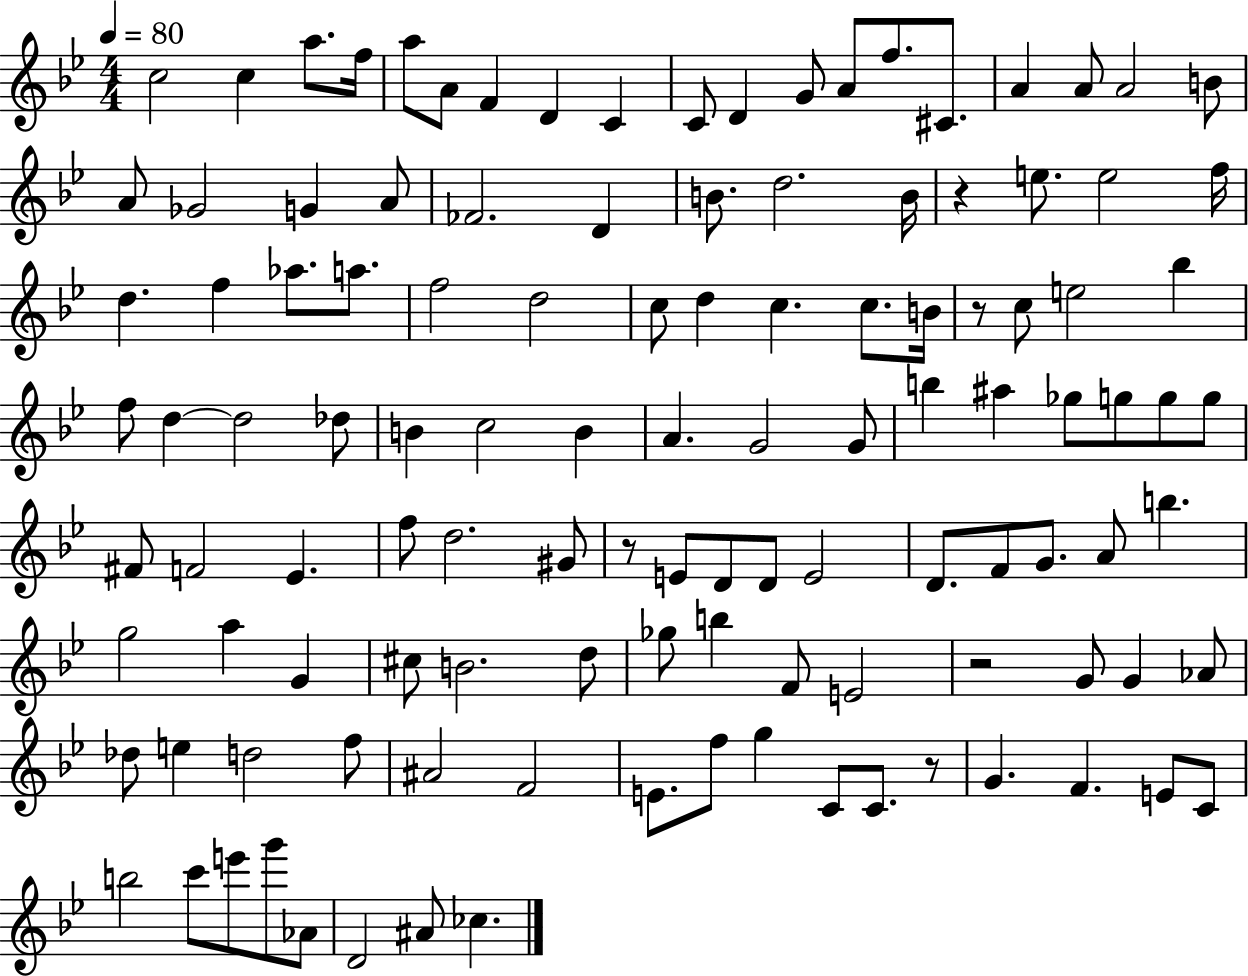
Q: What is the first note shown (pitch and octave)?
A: C5